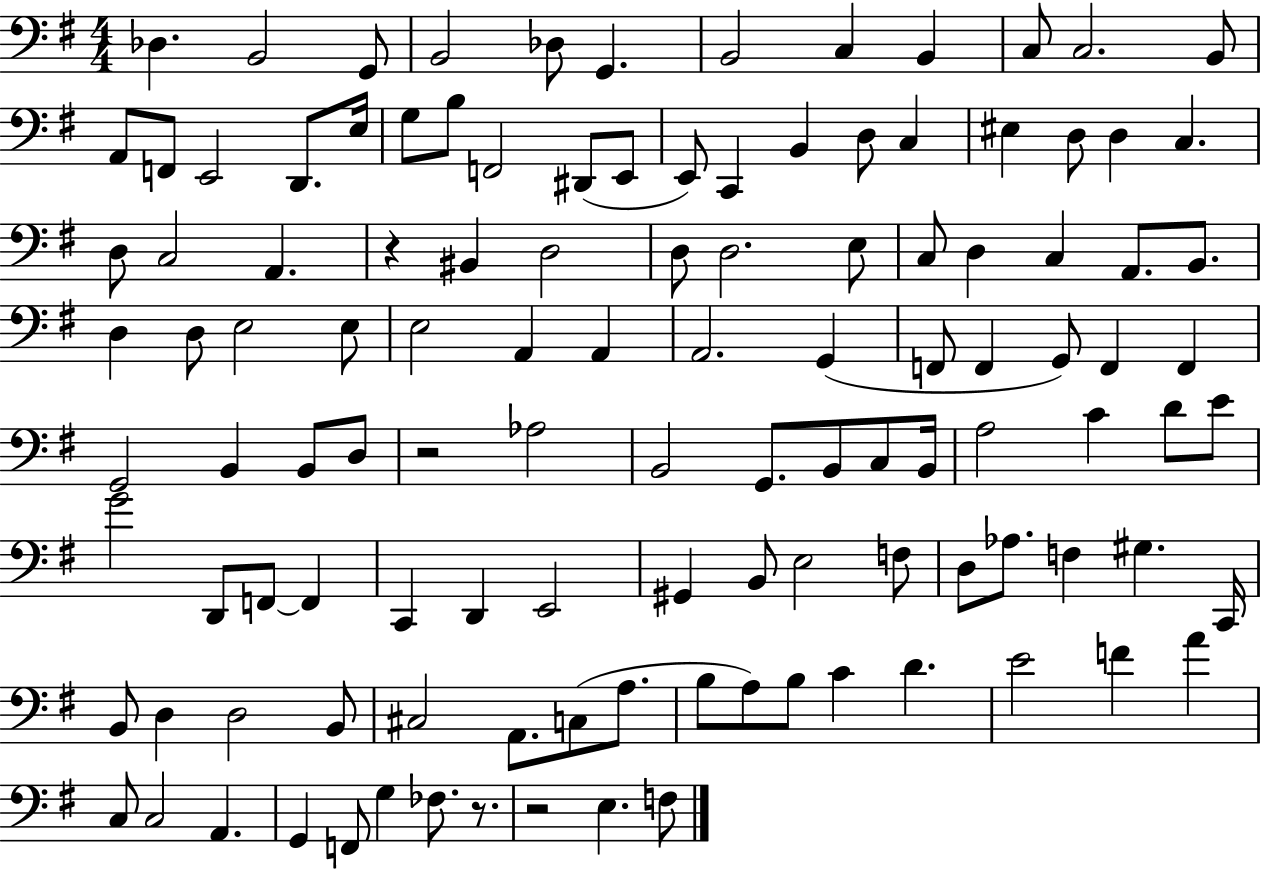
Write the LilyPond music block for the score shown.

{
  \clef bass
  \numericTimeSignature
  \time 4/4
  \key g \major
  des4. b,2 g,8 | b,2 des8 g,4. | b,2 c4 b,4 | c8 c2. b,8 | \break a,8 f,8 e,2 d,8. e16 | g8 b8 f,2 dis,8( e,8 | e,8) c,4 b,4 d8 c4 | eis4 d8 d4 c4. | \break d8 c2 a,4. | r4 bis,4 d2 | d8 d2. e8 | c8 d4 c4 a,8. b,8. | \break d4 d8 e2 e8 | e2 a,4 a,4 | a,2. g,4( | f,8 f,4 g,8) f,4 f,4 | \break g,2 b,4 b,8 d8 | r2 aes2 | b,2 g,8. b,8 c8 b,16 | a2 c'4 d'8 e'8 | \break g'2 d,8 f,8~ f,4 | c,4 d,4 e,2 | gis,4 b,8 e2 f8 | d8 aes8. f4 gis4. c,16 | \break b,8 d4 d2 b,8 | cis2 a,8. c8( a8. | b8 a8) b8 c'4 d'4. | e'2 f'4 a'4 | \break c8 c2 a,4. | g,4 f,8 g4 fes8. r8. | r2 e4. f8 | \bar "|."
}